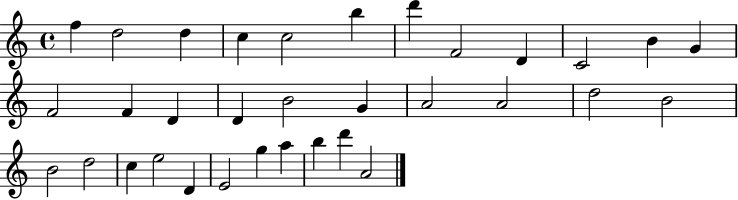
X:1
T:
M:C
L:1/8
K:C
f2 d4 d2 | c2 c4 b2 | d'2 F4 D2 | C4 B2 G2 |
F4 F2 D2 | D2 B4 G2 | A4 A4 | d4 B4 |
B4 d4 | c2 e4 D2 | E4 g2 a2 | b2 d'2 A4 |]